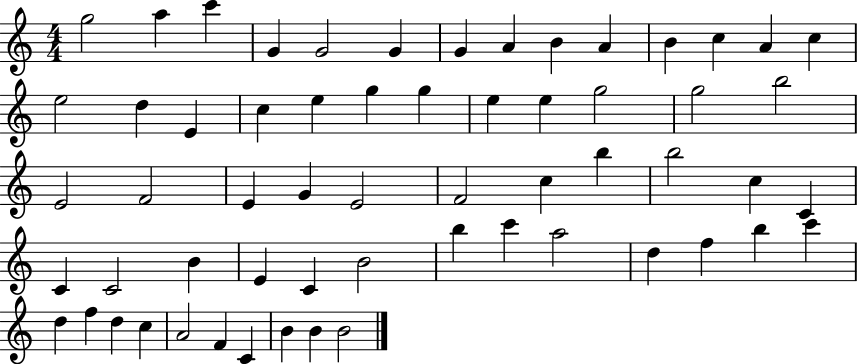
{
  \clef treble
  \numericTimeSignature
  \time 4/4
  \key c \major
  g''2 a''4 c'''4 | g'4 g'2 g'4 | g'4 a'4 b'4 a'4 | b'4 c''4 a'4 c''4 | \break e''2 d''4 e'4 | c''4 e''4 g''4 g''4 | e''4 e''4 g''2 | g''2 b''2 | \break e'2 f'2 | e'4 g'4 e'2 | f'2 c''4 b''4 | b''2 c''4 c'4 | \break c'4 c'2 b'4 | e'4 c'4 b'2 | b''4 c'''4 a''2 | d''4 f''4 b''4 c'''4 | \break d''4 f''4 d''4 c''4 | a'2 f'4 c'4 | b'4 b'4 b'2 | \bar "|."
}